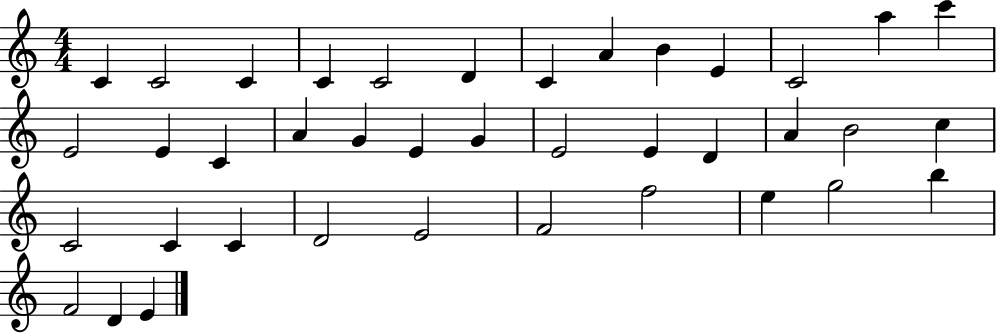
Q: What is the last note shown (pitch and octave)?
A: E4